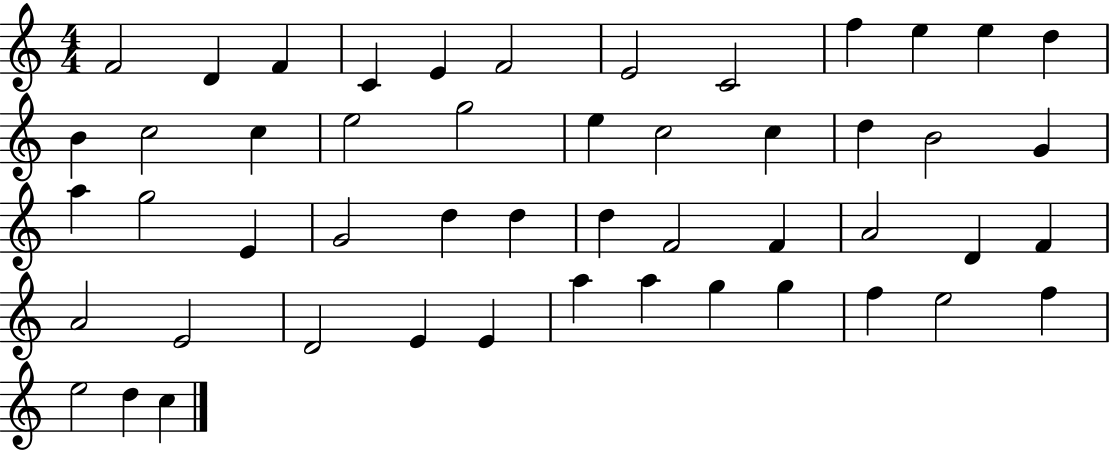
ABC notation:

X:1
T:
M:4/4
L:1/8
K:C
F4 D2 F2 | C2 E2 F4 | E4 C4 | f2 e2 e2 d2 |
B2 c4 c2 | e4 g4 | e2 c4 c2 | d2 B4 G2 |
a2 g4 E2 | G4 d2 d2 | d2 F4 F2 | A4 D2 F2 |
A4 E4 | D4 E2 E2 | a2 a2 g2 g2 | f2 e4 f2 |
e4 d2 c2 |]